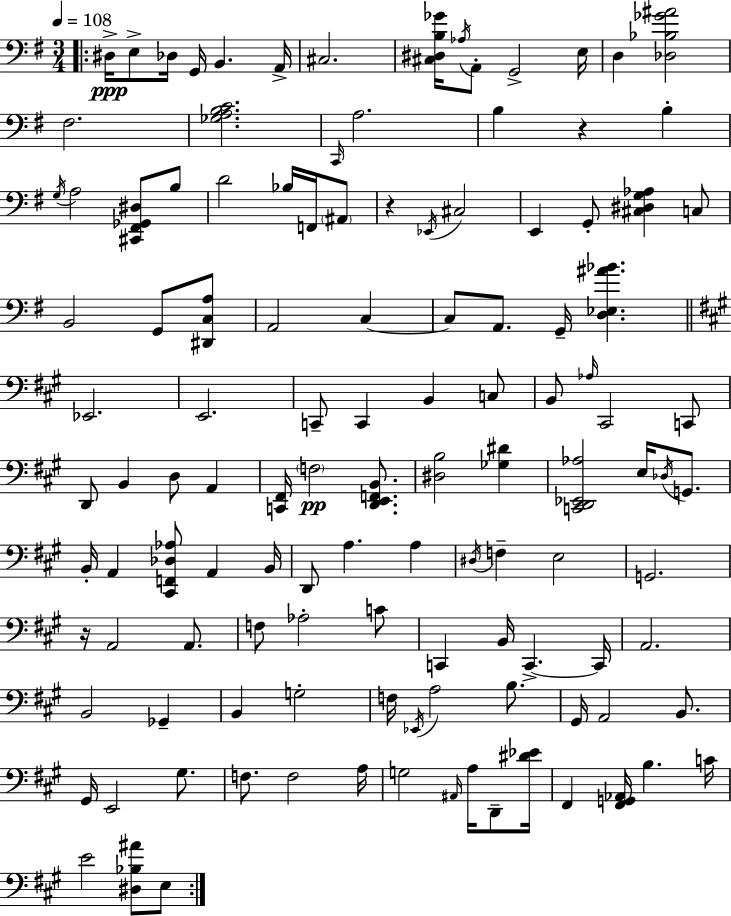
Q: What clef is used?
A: bass